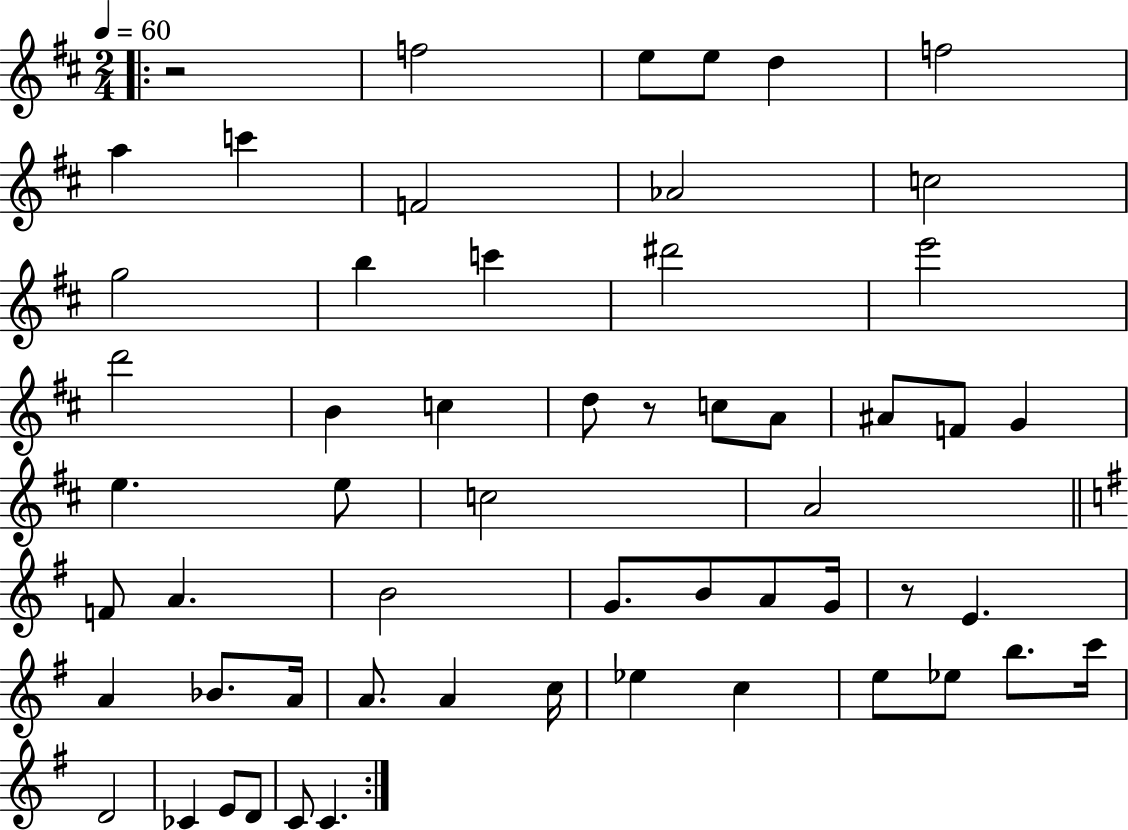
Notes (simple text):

R/h F5/h E5/e E5/e D5/q F5/h A5/q C6/q F4/h Ab4/h C5/h G5/h B5/q C6/q D#6/h E6/h D6/h B4/q C5/q D5/e R/e C5/e A4/e A#4/e F4/e G4/q E5/q. E5/e C5/h A4/h F4/e A4/q. B4/h G4/e. B4/e A4/e G4/s R/e E4/q. A4/q Bb4/e. A4/s A4/e. A4/q C5/s Eb5/q C5/q E5/e Eb5/e B5/e. C6/s D4/h Cb4/q E4/e D4/e C4/e C4/q.